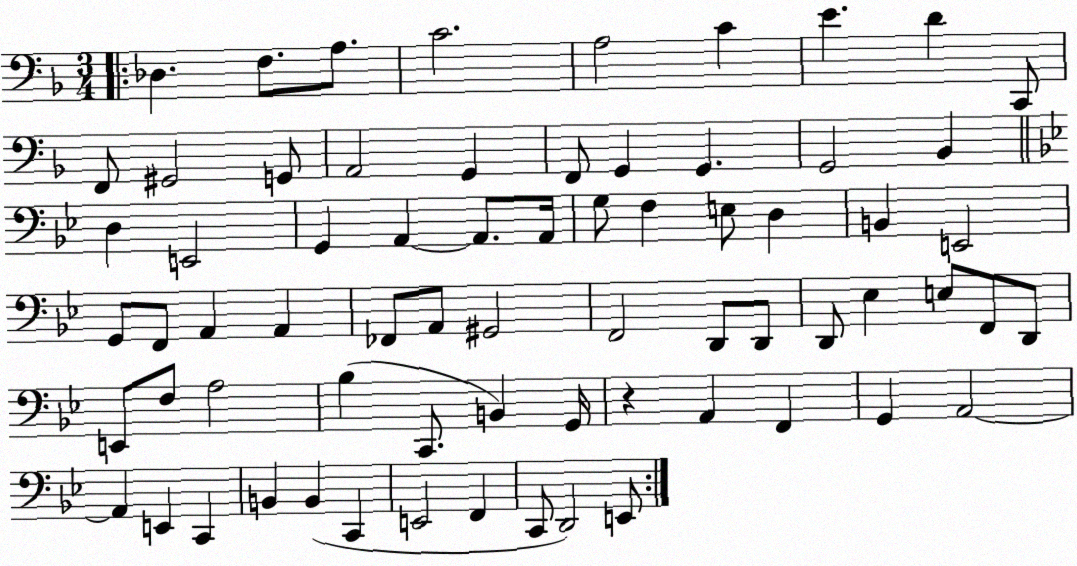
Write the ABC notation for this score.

X:1
T:
M:3/4
L:1/8
K:F clef=bass
|: _D,3 F,3/2 A,3/2 | C6 | A,4 C2 | E3 D2 C,, |
F,, ^G,,4 =G,, | A,,4 G,,2 | F,, G,,2 G,,3 | G,,4 B,,2 ||
K:Bb clef=bass
D,2 =E,,4 | G,,2 A,,2- A,,3/2 A,,/2 | G, F,2 =E, D,2 | =B,,2 =E,,4 |
G,, F,, A,,2 A,,2 | _F,, A,, ^G,,4 | F,,4 D,, D,, | D,, E,2 =E, F,, D,, |
=E,, F, A,4 | (B,2 C,,3/2 =B,,2) G,,/2 | z2 A,,2 F,,2 | G,,2 A,,4- |
A,,2 =E,,2 C,,2 | =B,,2 (=B,,2 C,,2 | =E,,4 F,,2 | C,, D,,4) =E,, :|